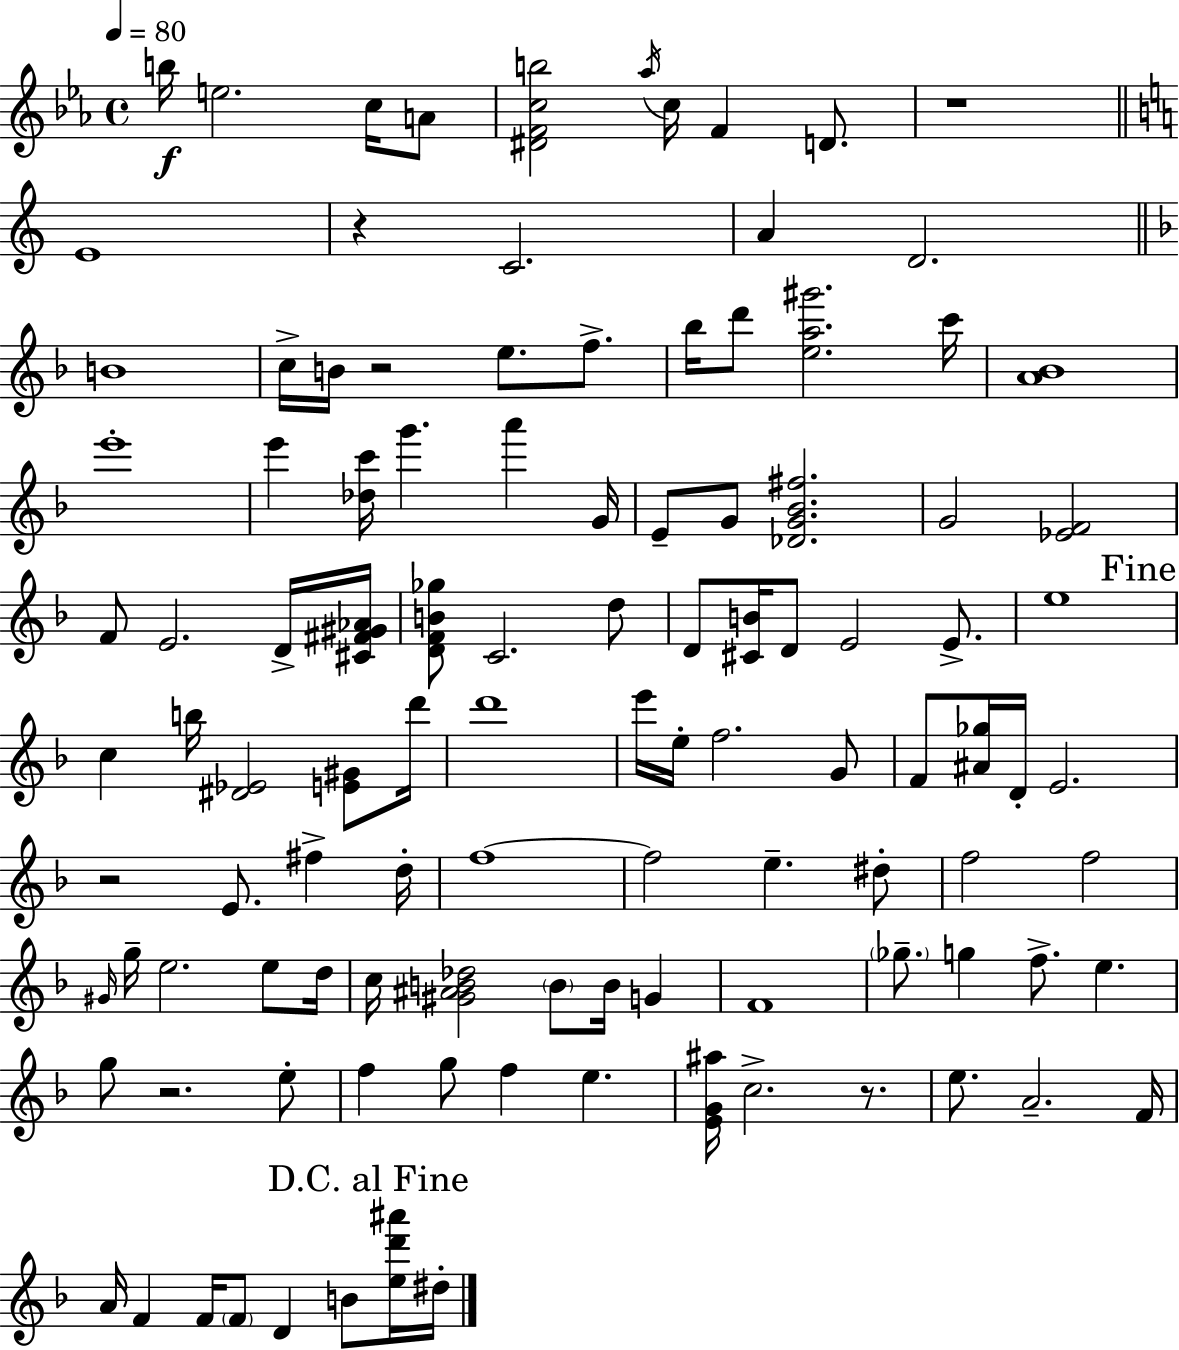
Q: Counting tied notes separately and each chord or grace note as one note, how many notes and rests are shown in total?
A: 110